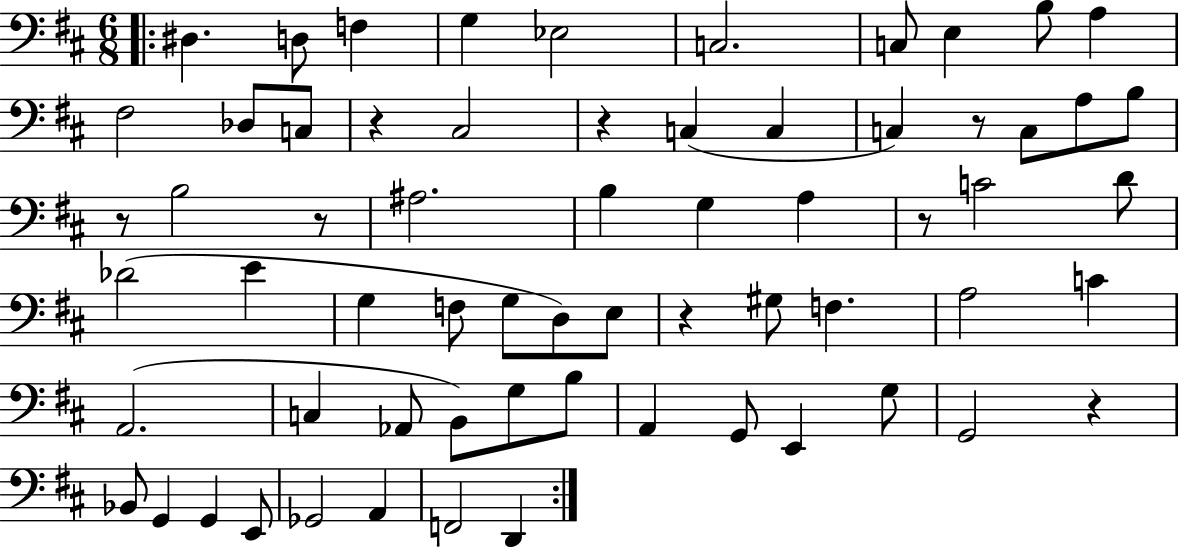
{
  \clef bass
  \numericTimeSignature
  \time 6/8
  \key d \major
  \repeat volta 2 { \bar ".|:" dis4. d8 f4 | g4 ees2 | c2. | c8 e4 b8 a4 | \break fis2 des8 c8 | r4 cis2 | r4 c4( c4 | c4) r8 c8 a8 b8 | \break r8 b2 r8 | ais2. | b4 g4 a4 | r8 c'2 d'8 | \break des'2( e'4 | g4 f8 g8 d8) e8 | r4 gis8 f4. | a2 c'4 | \break a,2.( | c4 aes,8 b,8) g8 b8 | a,4 g,8 e,4 g8 | g,2 r4 | \break bes,8 g,4 g,4 e,8 | ges,2 a,4 | f,2 d,4 | }
}